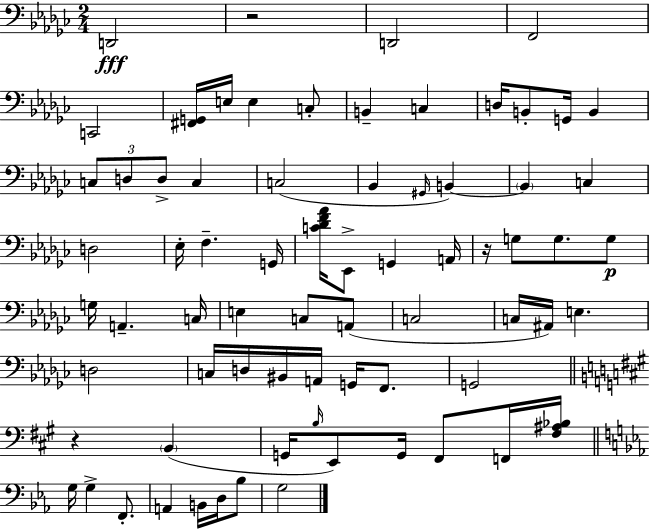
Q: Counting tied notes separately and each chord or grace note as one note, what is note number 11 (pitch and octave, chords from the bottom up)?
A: D3